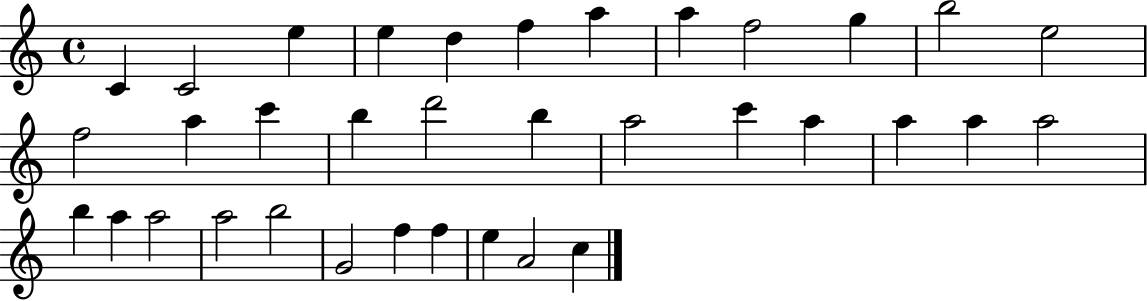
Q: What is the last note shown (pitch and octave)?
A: C5